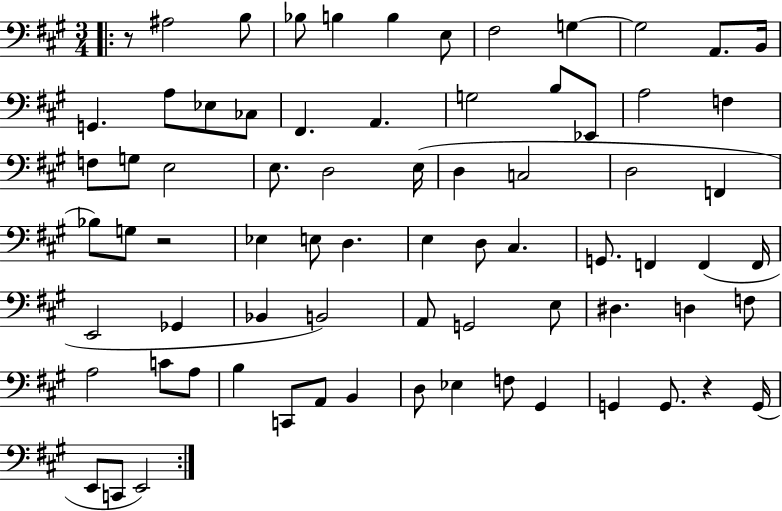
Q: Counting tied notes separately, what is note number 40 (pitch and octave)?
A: C#3